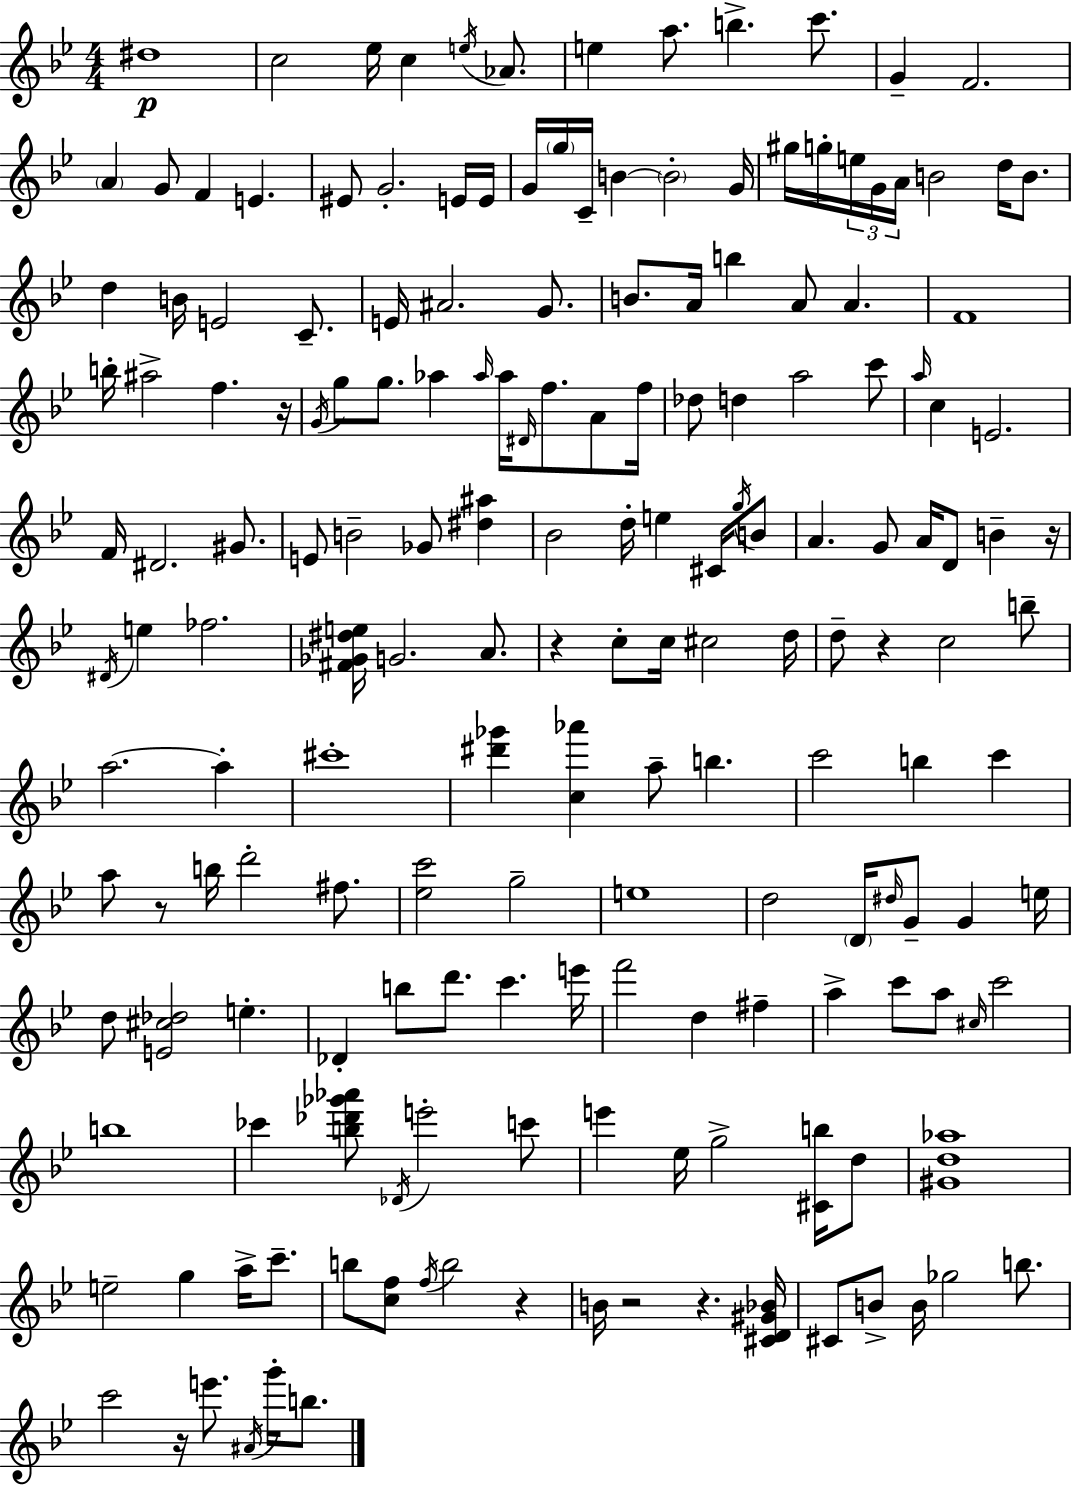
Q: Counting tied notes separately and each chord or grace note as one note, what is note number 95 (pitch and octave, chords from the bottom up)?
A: D5